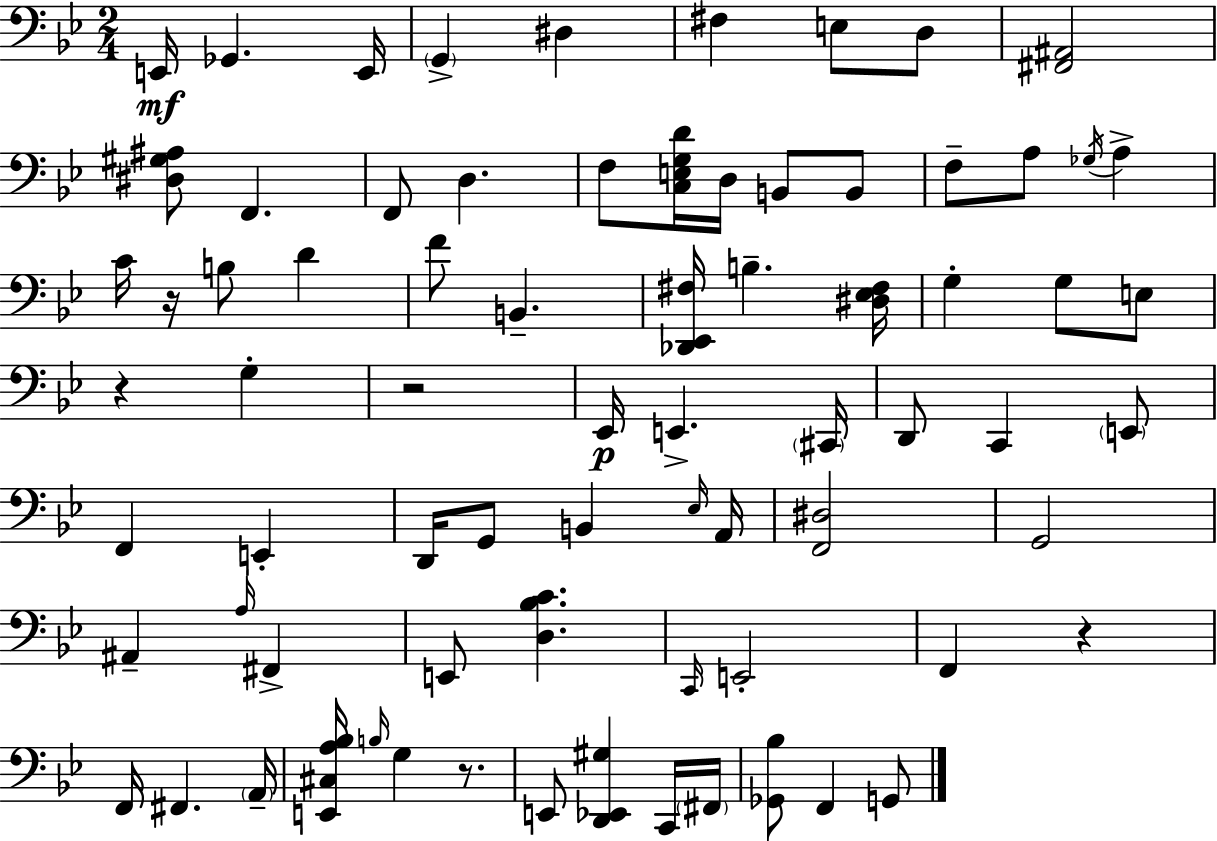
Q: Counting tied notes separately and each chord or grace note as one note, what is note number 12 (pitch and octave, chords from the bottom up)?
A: F2